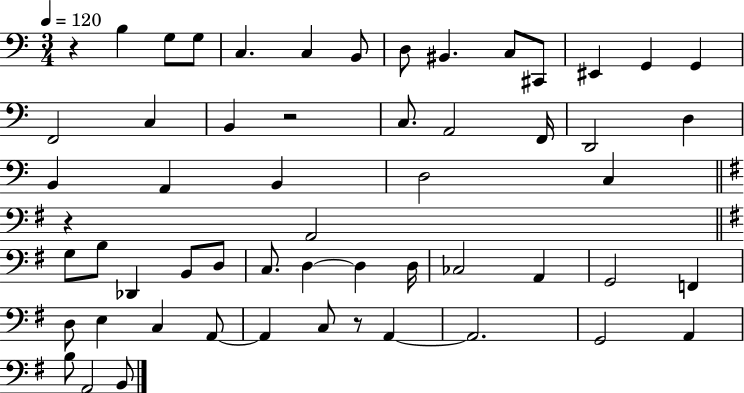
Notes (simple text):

R/q B3/q G3/e G3/e C3/q. C3/q B2/e D3/e B#2/q. C3/e C#2/e E#2/q G2/q G2/q F2/h C3/q B2/q R/h C3/e. A2/h F2/s D2/h D3/q B2/q A2/q B2/q D3/h C3/q R/q A2/h G3/e B3/e Db2/q B2/e D3/e C3/e. D3/q D3/q D3/s Cb3/h A2/q G2/h F2/q D3/e E3/q C3/q A2/e A2/q C3/e R/e A2/q A2/h. G2/h A2/q B3/e A2/h B2/e